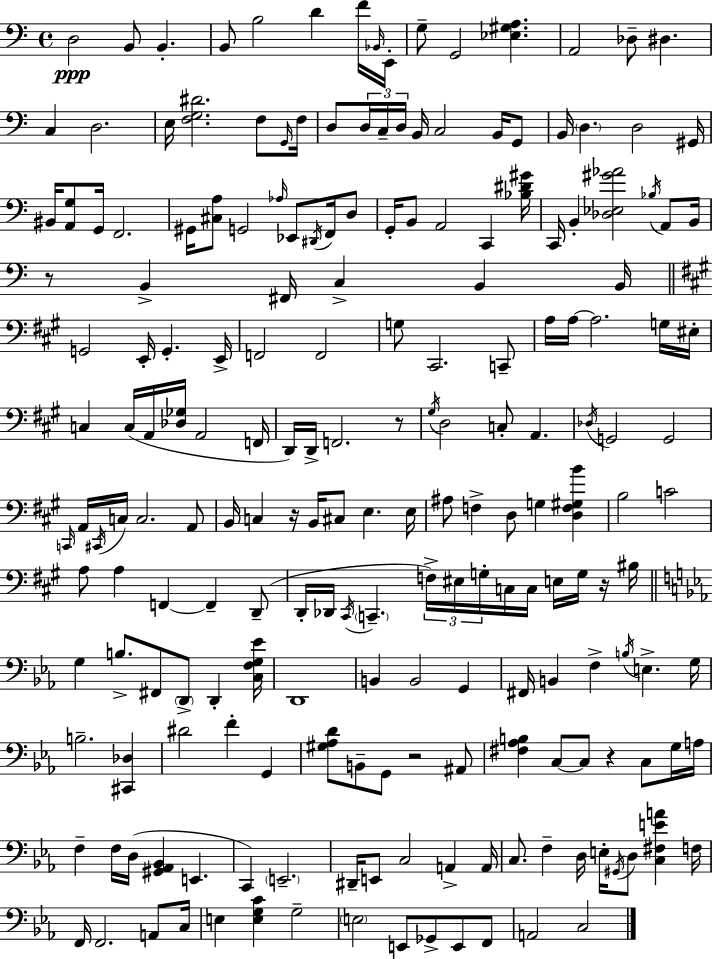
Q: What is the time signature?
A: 4/4